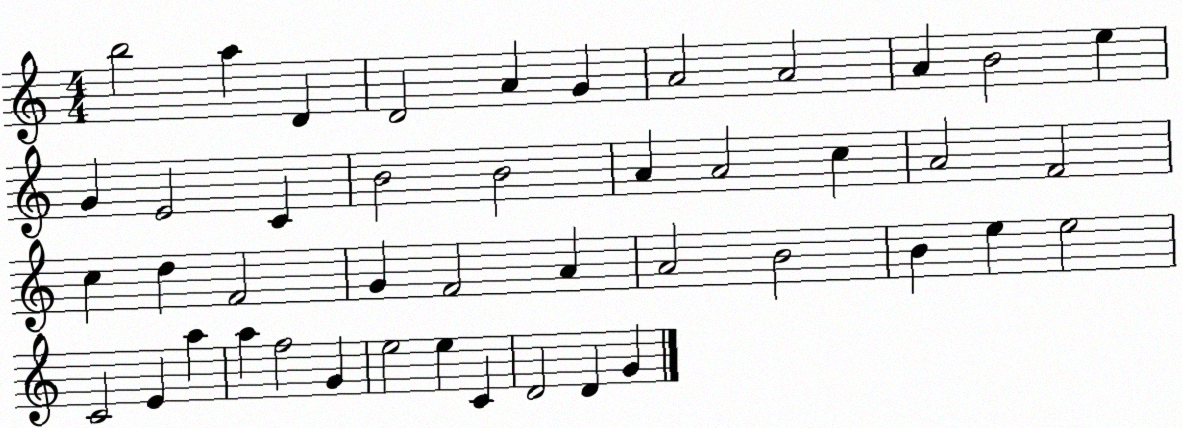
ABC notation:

X:1
T:
M:4/4
L:1/8
K:C
b4 a2 D2 | D4 A2 G2 | A4 A4 | A2 B4 e2 |
G2 E4 C2 | B4 B4 | A2 A4 c2 | A4 F4 |
c2 d2 F4 | G2 F4 A2 | A4 B4 | B2 e2 e4 |
C4 E2 a2 | a2 f4 G2 | e4 e2 C2 | D4 D2 G2 |]